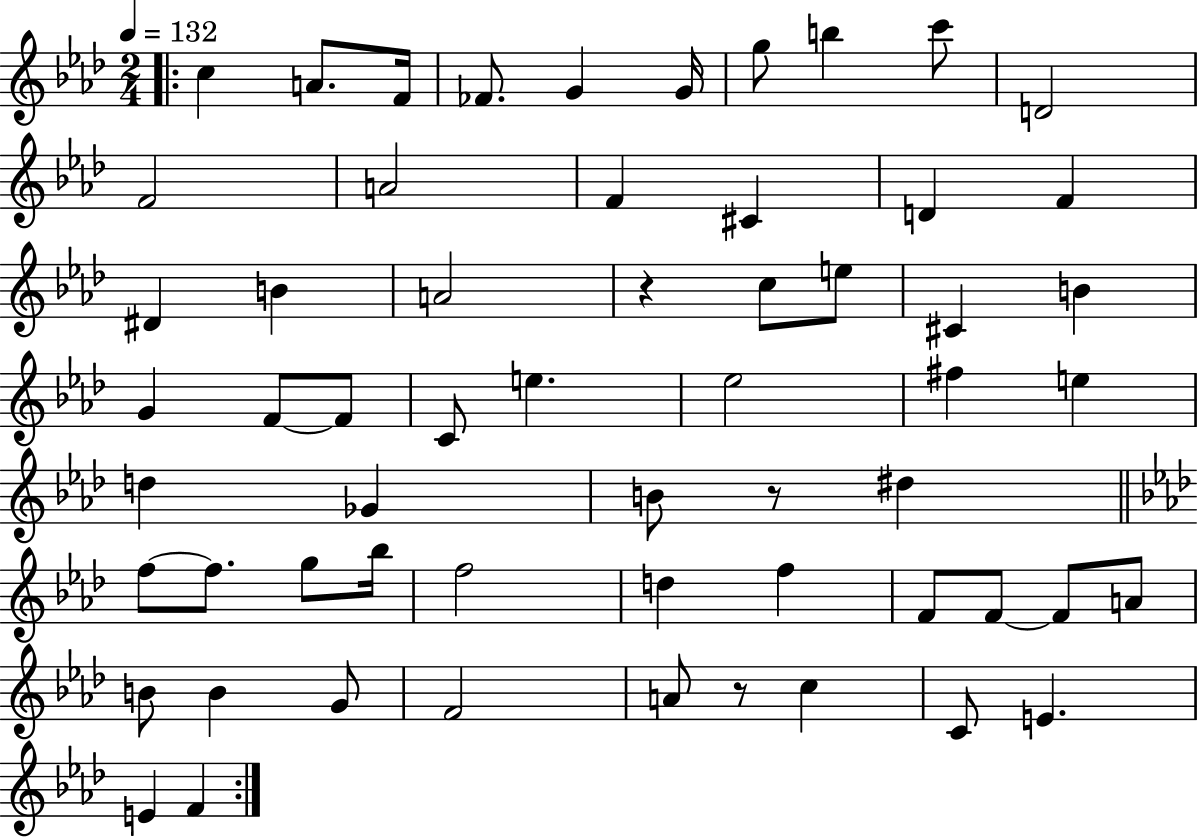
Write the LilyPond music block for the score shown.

{
  \clef treble
  \numericTimeSignature
  \time 2/4
  \key aes \major
  \tempo 4 = 132
  \repeat volta 2 { \bar ".|:" c''4 a'8. f'16 | fes'8. g'4 g'16 | g''8 b''4 c'''8 | d'2 | \break f'2 | a'2 | f'4 cis'4 | d'4 f'4 | \break dis'4 b'4 | a'2 | r4 c''8 e''8 | cis'4 b'4 | \break g'4 f'8~ f'8 | c'8 e''4. | ees''2 | fis''4 e''4 | \break d''4 ges'4 | b'8 r8 dis''4 | \bar "||" \break \key f \minor f''8~ f''8. g''8 bes''16 | f''2 | d''4 f''4 | f'8 f'8~ f'8 a'8 | \break b'8 b'4 g'8 | f'2 | a'8 r8 c''4 | c'8 e'4. | \break e'4 f'4 | }
}